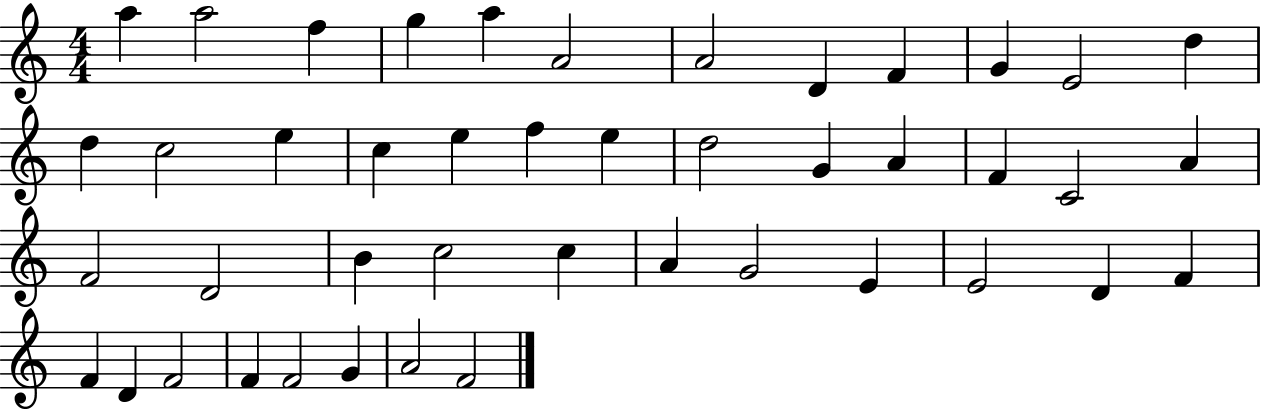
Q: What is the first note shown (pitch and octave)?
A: A5